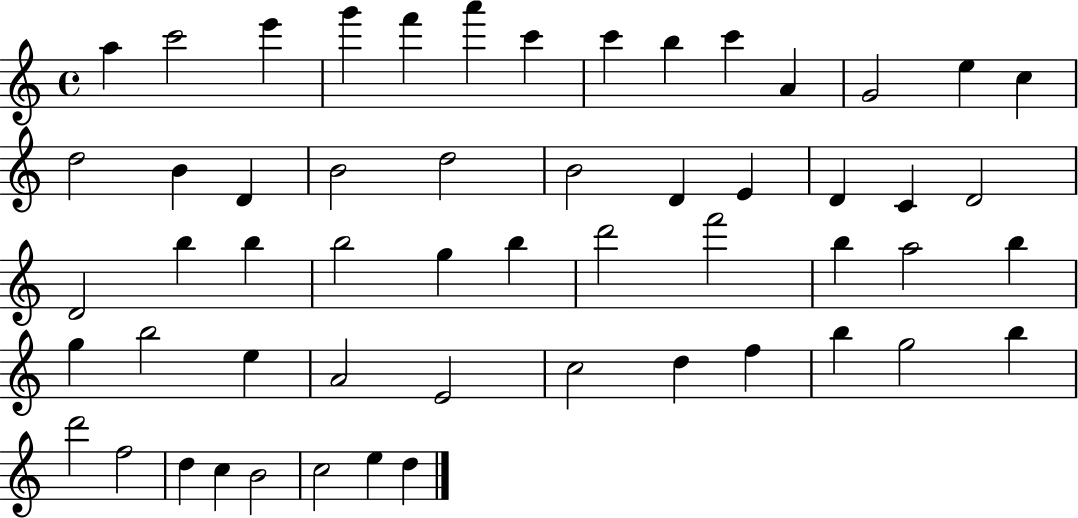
A5/q C6/h E6/q G6/q F6/q A6/q C6/q C6/q B5/q C6/q A4/q G4/h E5/q C5/q D5/h B4/q D4/q B4/h D5/h B4/h D4/q E4/q D4/q C4/q D4/h D4/h B5/q B5/q B5/h G5/q B5/q D6/h F6/h B5/q A5/h B5/q G5/q B5/h E5/q A4/h E4/h C5/h D5/q F5/q B5/q G5/h B5/q D6/h F5/h D5/q C5/q B4/h C5/h E5/q D5/q